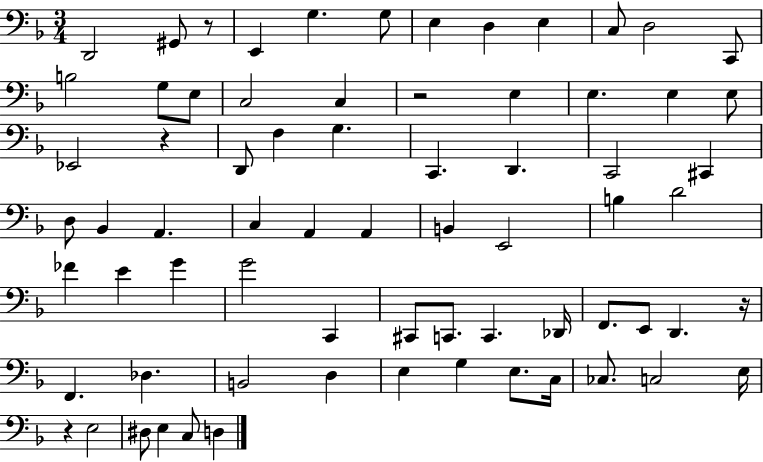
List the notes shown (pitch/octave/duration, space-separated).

D2/h G#2/e R/e E2/q G3/q. G3/e E3/q D3/q E3/q C3/e D3/h C2/e B3/h G3/e E3/e C3/h C3/q R/h E3/q E3/q. E3/q E3/e Eb2/h R/q D2/e F3/q G3/q. C2/q. D2/q. C2/h C#2/q D3/e Bb2/q A2/q. C3/q A2/q A2/q B2/q E2/h B3/q D4/h Fb4/q E4/q G4/q G4/h C2/q C#2/e C2/e. C2/q. Db2/s F2/e. E2/e D2/q. R/s F2/q. Db3/q. B2/h D3/q E3/q G3/q E3/e. C3/s Cb3/e. C3/h E3/s R/q E3/h D#3/e E3/q C3/e D3/q